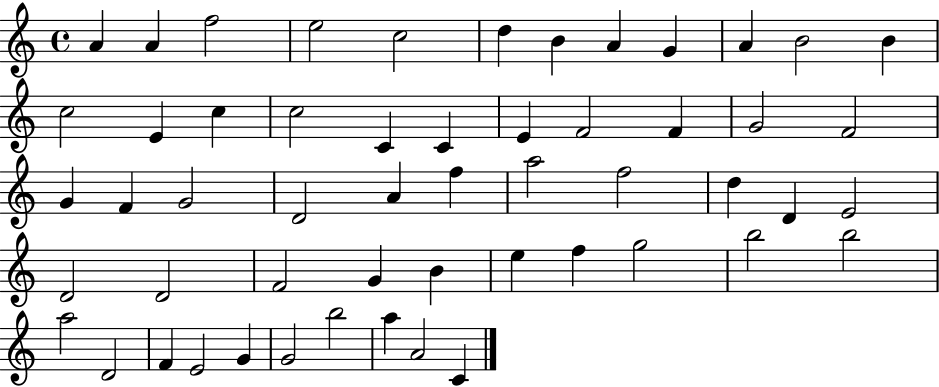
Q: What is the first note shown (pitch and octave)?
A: A4